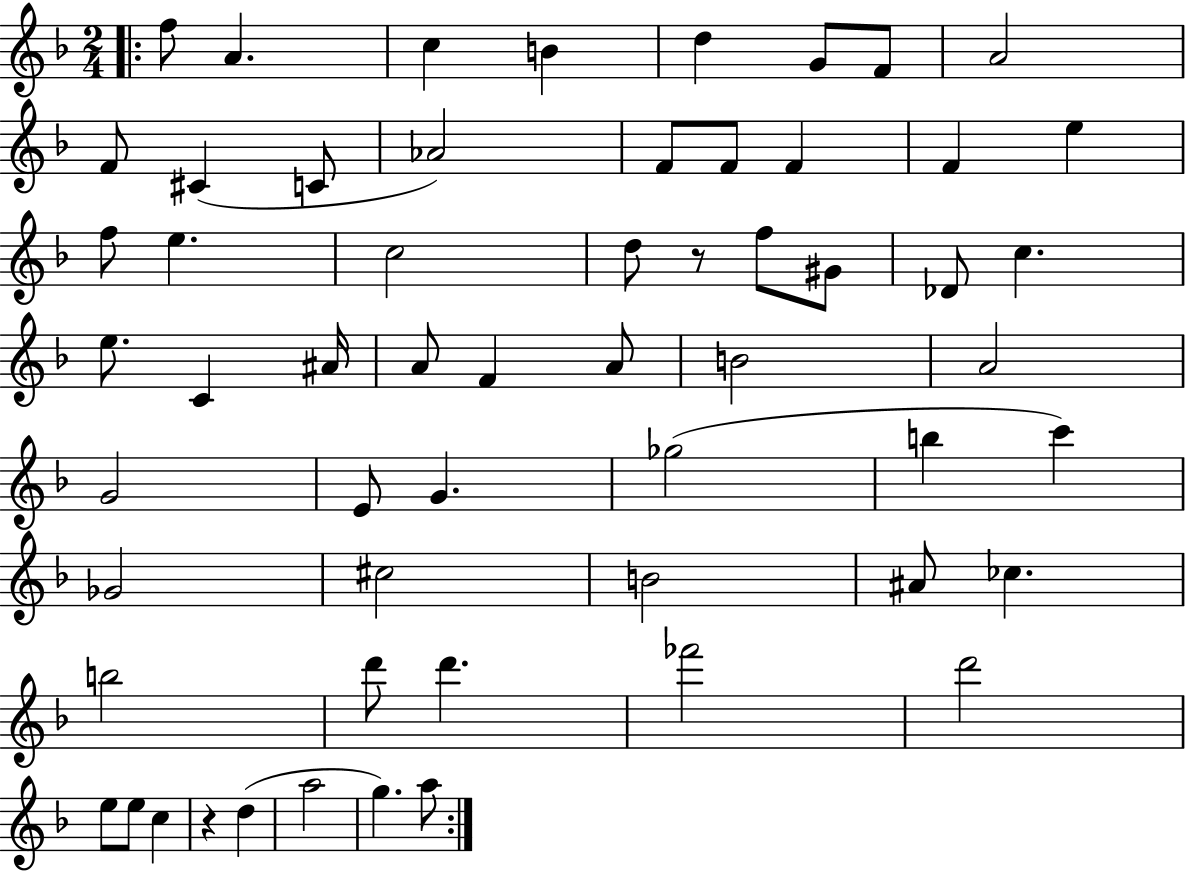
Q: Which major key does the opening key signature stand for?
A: F major